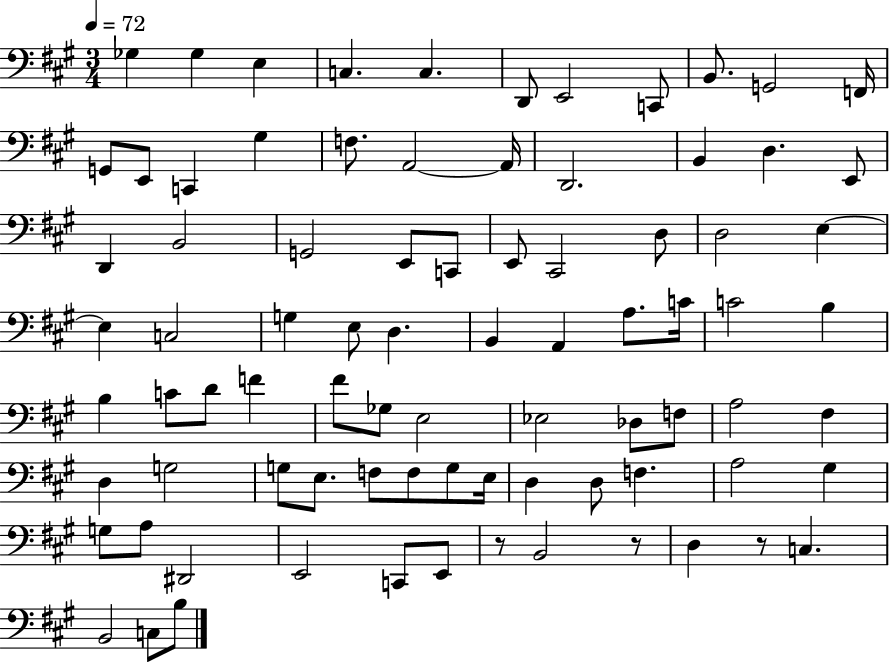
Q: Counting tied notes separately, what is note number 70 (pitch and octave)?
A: A3